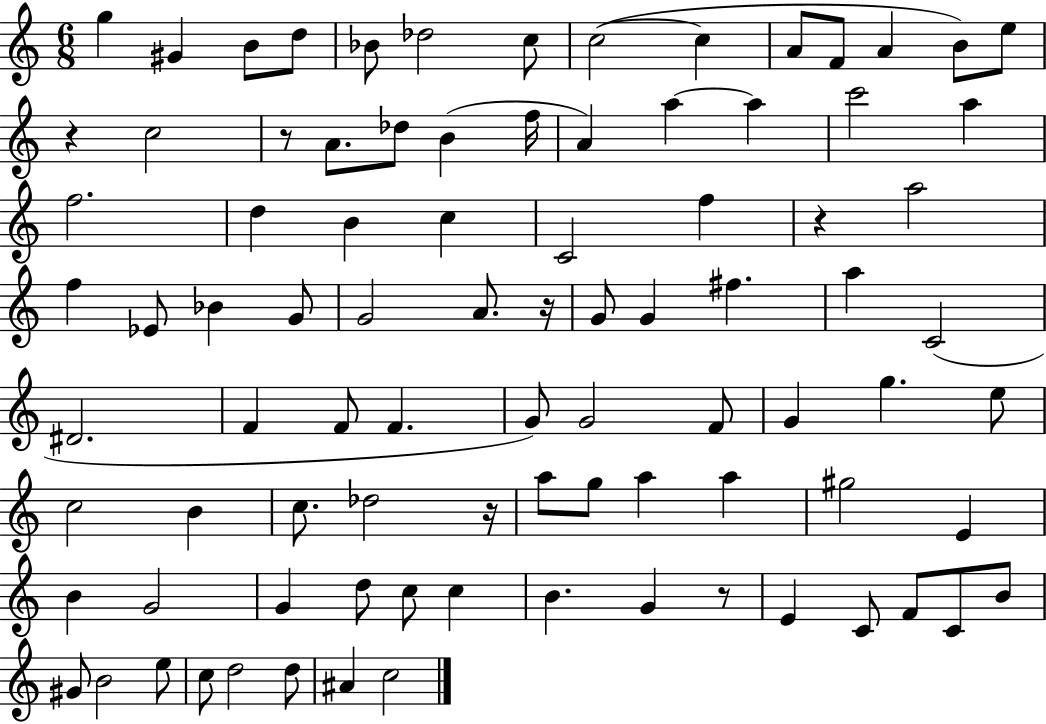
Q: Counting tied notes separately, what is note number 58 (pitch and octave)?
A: G5